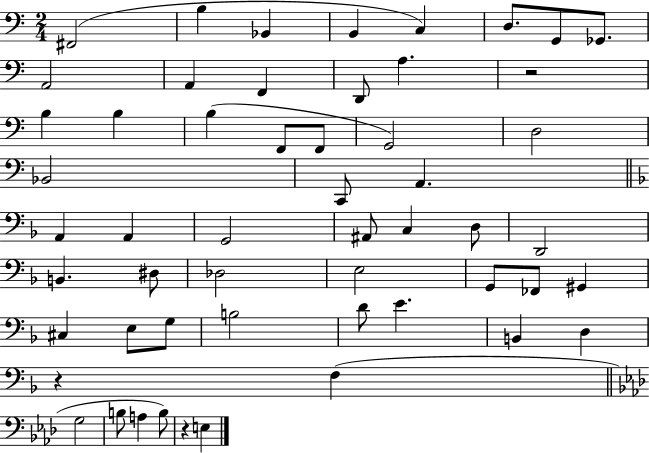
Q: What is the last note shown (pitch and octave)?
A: E3